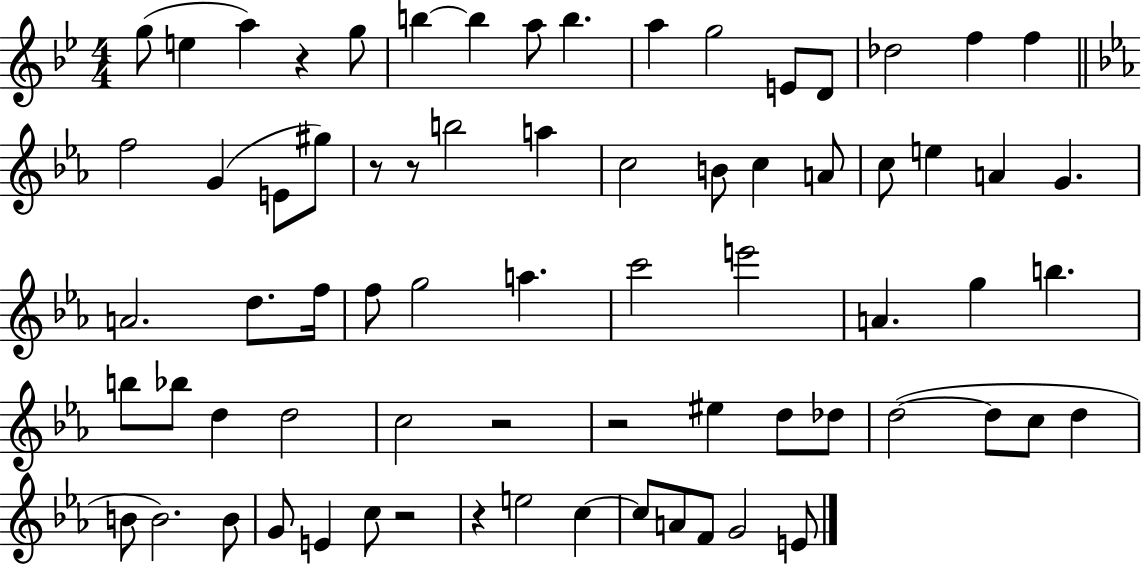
X:1
T:
M:4/4
L:1/8
K:Bb
(g =e2 a2) z2 g | =b2- =b2 a =b3 | a2 g4 =E D | _d4 f2 f2 ||
K:Eb
f4 (G2 =E ^g) | z z =b4 =a2 | c4 =B c2 =A | c =e2 =A2 G3 |
=A6 d3/2 f/2 | f g4 =a3 | c'4 =e'4 | =A3 g2 =b3 |
=b _b d2 d4 | c4 z4 | z4 ^e2 d _d | (d4- d c d2 |
=B =B6) =B | G =E2 c z4 | z2 =e4 c2- | c =A F G4 =E |]